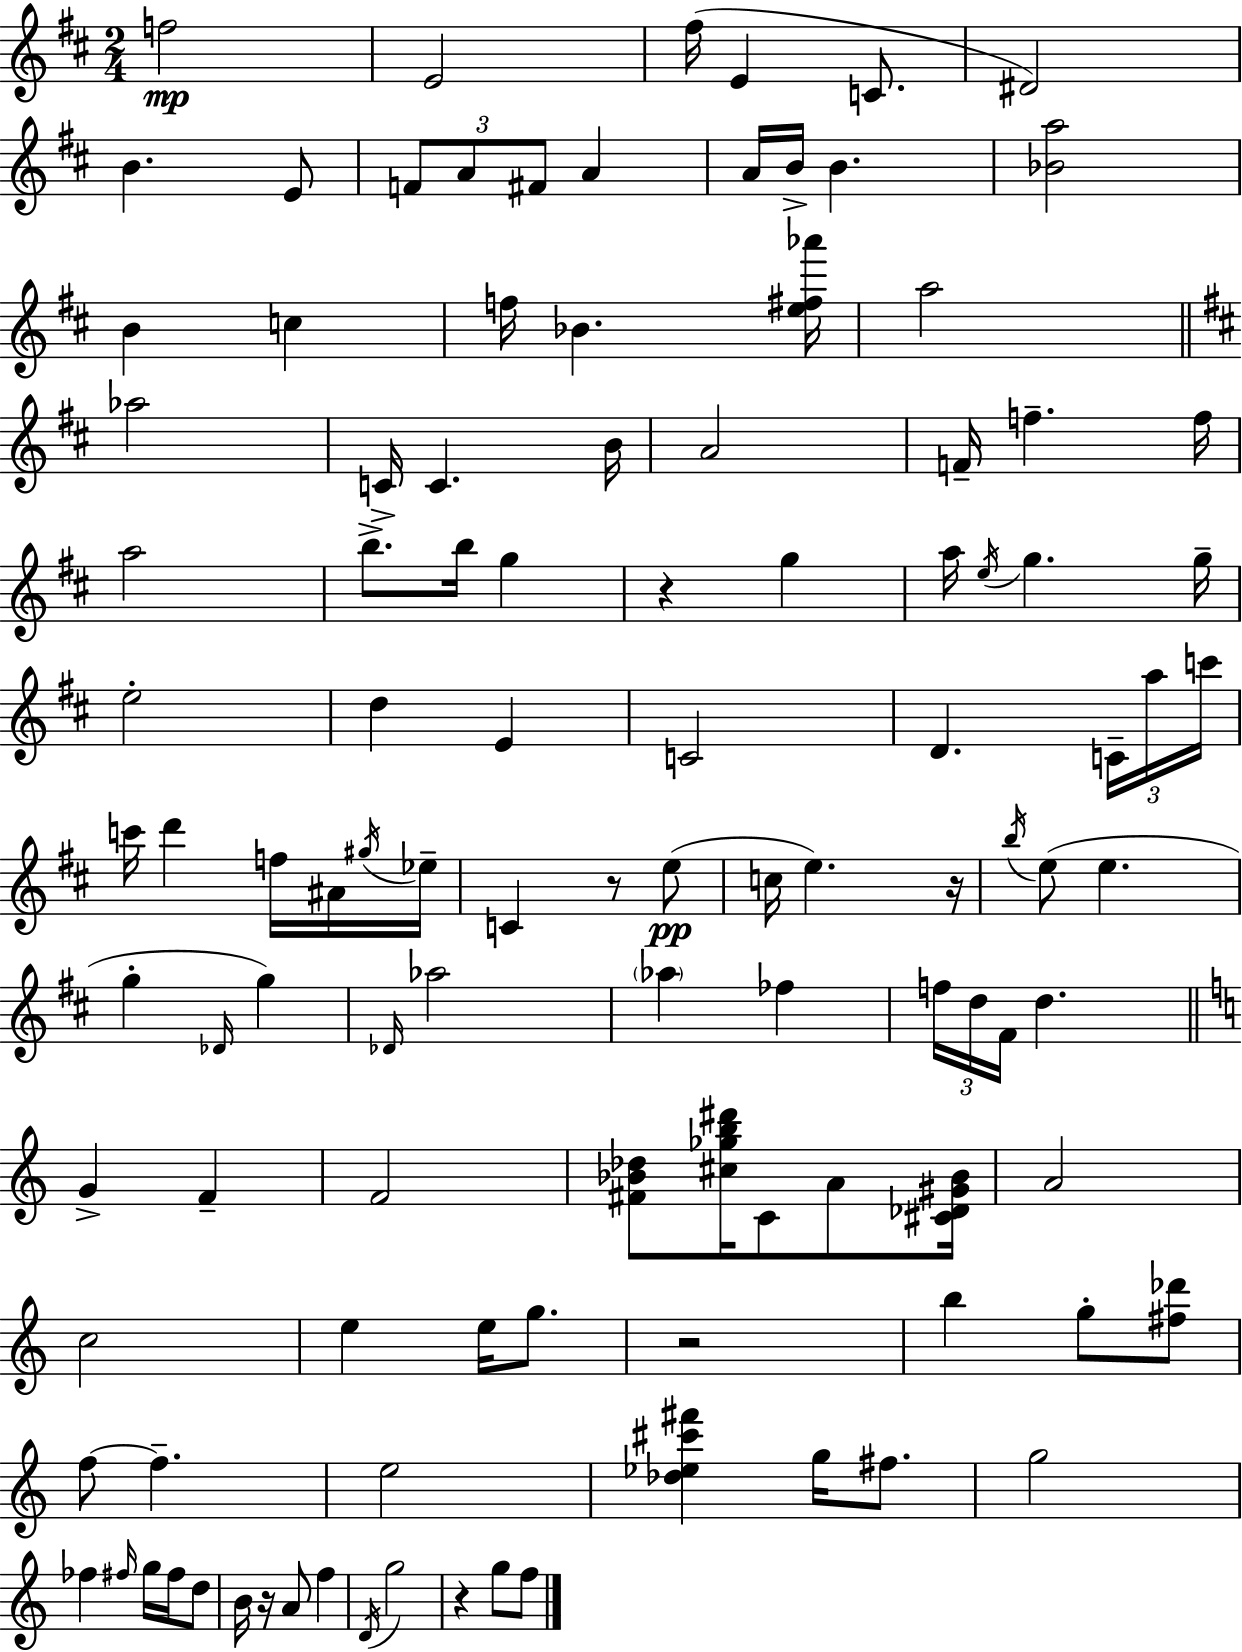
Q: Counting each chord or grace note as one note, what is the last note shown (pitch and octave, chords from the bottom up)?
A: F5